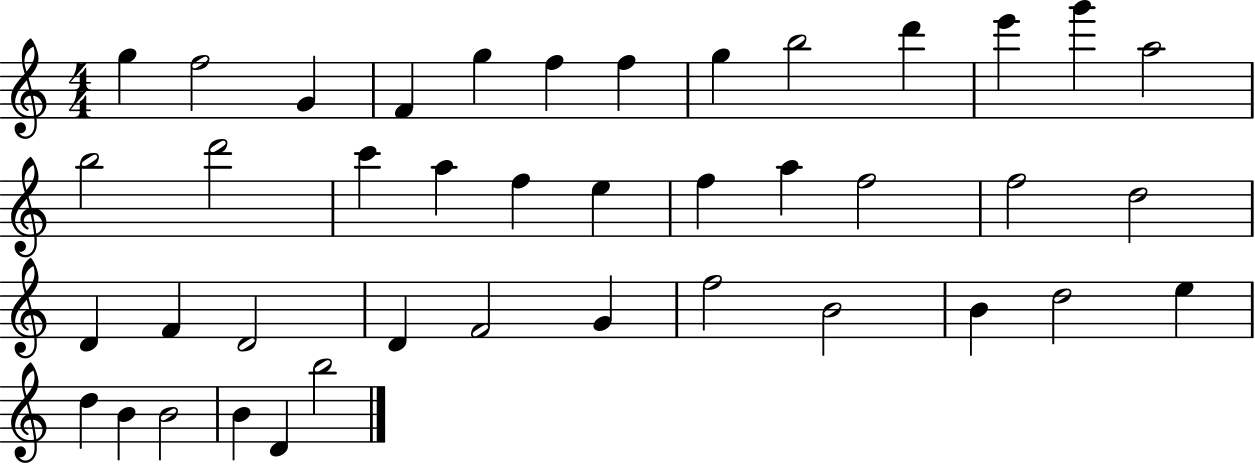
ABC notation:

X:1
T:
M:4/4
L:1/8
K:C
g2 f4 G2 | F2 g2 f2 f2 | g2 b4 d'2 | e'2 g'2 a4 |
b4 d'4 | c'2 a2 f2 e2 | f2 a2 f4 | f4 d4 |
D2 F2 D4 | D2 F4 G2 | f4 B4 | B2 d4 e2 |
d2 B2 B4 | B2 D2 b4 |]